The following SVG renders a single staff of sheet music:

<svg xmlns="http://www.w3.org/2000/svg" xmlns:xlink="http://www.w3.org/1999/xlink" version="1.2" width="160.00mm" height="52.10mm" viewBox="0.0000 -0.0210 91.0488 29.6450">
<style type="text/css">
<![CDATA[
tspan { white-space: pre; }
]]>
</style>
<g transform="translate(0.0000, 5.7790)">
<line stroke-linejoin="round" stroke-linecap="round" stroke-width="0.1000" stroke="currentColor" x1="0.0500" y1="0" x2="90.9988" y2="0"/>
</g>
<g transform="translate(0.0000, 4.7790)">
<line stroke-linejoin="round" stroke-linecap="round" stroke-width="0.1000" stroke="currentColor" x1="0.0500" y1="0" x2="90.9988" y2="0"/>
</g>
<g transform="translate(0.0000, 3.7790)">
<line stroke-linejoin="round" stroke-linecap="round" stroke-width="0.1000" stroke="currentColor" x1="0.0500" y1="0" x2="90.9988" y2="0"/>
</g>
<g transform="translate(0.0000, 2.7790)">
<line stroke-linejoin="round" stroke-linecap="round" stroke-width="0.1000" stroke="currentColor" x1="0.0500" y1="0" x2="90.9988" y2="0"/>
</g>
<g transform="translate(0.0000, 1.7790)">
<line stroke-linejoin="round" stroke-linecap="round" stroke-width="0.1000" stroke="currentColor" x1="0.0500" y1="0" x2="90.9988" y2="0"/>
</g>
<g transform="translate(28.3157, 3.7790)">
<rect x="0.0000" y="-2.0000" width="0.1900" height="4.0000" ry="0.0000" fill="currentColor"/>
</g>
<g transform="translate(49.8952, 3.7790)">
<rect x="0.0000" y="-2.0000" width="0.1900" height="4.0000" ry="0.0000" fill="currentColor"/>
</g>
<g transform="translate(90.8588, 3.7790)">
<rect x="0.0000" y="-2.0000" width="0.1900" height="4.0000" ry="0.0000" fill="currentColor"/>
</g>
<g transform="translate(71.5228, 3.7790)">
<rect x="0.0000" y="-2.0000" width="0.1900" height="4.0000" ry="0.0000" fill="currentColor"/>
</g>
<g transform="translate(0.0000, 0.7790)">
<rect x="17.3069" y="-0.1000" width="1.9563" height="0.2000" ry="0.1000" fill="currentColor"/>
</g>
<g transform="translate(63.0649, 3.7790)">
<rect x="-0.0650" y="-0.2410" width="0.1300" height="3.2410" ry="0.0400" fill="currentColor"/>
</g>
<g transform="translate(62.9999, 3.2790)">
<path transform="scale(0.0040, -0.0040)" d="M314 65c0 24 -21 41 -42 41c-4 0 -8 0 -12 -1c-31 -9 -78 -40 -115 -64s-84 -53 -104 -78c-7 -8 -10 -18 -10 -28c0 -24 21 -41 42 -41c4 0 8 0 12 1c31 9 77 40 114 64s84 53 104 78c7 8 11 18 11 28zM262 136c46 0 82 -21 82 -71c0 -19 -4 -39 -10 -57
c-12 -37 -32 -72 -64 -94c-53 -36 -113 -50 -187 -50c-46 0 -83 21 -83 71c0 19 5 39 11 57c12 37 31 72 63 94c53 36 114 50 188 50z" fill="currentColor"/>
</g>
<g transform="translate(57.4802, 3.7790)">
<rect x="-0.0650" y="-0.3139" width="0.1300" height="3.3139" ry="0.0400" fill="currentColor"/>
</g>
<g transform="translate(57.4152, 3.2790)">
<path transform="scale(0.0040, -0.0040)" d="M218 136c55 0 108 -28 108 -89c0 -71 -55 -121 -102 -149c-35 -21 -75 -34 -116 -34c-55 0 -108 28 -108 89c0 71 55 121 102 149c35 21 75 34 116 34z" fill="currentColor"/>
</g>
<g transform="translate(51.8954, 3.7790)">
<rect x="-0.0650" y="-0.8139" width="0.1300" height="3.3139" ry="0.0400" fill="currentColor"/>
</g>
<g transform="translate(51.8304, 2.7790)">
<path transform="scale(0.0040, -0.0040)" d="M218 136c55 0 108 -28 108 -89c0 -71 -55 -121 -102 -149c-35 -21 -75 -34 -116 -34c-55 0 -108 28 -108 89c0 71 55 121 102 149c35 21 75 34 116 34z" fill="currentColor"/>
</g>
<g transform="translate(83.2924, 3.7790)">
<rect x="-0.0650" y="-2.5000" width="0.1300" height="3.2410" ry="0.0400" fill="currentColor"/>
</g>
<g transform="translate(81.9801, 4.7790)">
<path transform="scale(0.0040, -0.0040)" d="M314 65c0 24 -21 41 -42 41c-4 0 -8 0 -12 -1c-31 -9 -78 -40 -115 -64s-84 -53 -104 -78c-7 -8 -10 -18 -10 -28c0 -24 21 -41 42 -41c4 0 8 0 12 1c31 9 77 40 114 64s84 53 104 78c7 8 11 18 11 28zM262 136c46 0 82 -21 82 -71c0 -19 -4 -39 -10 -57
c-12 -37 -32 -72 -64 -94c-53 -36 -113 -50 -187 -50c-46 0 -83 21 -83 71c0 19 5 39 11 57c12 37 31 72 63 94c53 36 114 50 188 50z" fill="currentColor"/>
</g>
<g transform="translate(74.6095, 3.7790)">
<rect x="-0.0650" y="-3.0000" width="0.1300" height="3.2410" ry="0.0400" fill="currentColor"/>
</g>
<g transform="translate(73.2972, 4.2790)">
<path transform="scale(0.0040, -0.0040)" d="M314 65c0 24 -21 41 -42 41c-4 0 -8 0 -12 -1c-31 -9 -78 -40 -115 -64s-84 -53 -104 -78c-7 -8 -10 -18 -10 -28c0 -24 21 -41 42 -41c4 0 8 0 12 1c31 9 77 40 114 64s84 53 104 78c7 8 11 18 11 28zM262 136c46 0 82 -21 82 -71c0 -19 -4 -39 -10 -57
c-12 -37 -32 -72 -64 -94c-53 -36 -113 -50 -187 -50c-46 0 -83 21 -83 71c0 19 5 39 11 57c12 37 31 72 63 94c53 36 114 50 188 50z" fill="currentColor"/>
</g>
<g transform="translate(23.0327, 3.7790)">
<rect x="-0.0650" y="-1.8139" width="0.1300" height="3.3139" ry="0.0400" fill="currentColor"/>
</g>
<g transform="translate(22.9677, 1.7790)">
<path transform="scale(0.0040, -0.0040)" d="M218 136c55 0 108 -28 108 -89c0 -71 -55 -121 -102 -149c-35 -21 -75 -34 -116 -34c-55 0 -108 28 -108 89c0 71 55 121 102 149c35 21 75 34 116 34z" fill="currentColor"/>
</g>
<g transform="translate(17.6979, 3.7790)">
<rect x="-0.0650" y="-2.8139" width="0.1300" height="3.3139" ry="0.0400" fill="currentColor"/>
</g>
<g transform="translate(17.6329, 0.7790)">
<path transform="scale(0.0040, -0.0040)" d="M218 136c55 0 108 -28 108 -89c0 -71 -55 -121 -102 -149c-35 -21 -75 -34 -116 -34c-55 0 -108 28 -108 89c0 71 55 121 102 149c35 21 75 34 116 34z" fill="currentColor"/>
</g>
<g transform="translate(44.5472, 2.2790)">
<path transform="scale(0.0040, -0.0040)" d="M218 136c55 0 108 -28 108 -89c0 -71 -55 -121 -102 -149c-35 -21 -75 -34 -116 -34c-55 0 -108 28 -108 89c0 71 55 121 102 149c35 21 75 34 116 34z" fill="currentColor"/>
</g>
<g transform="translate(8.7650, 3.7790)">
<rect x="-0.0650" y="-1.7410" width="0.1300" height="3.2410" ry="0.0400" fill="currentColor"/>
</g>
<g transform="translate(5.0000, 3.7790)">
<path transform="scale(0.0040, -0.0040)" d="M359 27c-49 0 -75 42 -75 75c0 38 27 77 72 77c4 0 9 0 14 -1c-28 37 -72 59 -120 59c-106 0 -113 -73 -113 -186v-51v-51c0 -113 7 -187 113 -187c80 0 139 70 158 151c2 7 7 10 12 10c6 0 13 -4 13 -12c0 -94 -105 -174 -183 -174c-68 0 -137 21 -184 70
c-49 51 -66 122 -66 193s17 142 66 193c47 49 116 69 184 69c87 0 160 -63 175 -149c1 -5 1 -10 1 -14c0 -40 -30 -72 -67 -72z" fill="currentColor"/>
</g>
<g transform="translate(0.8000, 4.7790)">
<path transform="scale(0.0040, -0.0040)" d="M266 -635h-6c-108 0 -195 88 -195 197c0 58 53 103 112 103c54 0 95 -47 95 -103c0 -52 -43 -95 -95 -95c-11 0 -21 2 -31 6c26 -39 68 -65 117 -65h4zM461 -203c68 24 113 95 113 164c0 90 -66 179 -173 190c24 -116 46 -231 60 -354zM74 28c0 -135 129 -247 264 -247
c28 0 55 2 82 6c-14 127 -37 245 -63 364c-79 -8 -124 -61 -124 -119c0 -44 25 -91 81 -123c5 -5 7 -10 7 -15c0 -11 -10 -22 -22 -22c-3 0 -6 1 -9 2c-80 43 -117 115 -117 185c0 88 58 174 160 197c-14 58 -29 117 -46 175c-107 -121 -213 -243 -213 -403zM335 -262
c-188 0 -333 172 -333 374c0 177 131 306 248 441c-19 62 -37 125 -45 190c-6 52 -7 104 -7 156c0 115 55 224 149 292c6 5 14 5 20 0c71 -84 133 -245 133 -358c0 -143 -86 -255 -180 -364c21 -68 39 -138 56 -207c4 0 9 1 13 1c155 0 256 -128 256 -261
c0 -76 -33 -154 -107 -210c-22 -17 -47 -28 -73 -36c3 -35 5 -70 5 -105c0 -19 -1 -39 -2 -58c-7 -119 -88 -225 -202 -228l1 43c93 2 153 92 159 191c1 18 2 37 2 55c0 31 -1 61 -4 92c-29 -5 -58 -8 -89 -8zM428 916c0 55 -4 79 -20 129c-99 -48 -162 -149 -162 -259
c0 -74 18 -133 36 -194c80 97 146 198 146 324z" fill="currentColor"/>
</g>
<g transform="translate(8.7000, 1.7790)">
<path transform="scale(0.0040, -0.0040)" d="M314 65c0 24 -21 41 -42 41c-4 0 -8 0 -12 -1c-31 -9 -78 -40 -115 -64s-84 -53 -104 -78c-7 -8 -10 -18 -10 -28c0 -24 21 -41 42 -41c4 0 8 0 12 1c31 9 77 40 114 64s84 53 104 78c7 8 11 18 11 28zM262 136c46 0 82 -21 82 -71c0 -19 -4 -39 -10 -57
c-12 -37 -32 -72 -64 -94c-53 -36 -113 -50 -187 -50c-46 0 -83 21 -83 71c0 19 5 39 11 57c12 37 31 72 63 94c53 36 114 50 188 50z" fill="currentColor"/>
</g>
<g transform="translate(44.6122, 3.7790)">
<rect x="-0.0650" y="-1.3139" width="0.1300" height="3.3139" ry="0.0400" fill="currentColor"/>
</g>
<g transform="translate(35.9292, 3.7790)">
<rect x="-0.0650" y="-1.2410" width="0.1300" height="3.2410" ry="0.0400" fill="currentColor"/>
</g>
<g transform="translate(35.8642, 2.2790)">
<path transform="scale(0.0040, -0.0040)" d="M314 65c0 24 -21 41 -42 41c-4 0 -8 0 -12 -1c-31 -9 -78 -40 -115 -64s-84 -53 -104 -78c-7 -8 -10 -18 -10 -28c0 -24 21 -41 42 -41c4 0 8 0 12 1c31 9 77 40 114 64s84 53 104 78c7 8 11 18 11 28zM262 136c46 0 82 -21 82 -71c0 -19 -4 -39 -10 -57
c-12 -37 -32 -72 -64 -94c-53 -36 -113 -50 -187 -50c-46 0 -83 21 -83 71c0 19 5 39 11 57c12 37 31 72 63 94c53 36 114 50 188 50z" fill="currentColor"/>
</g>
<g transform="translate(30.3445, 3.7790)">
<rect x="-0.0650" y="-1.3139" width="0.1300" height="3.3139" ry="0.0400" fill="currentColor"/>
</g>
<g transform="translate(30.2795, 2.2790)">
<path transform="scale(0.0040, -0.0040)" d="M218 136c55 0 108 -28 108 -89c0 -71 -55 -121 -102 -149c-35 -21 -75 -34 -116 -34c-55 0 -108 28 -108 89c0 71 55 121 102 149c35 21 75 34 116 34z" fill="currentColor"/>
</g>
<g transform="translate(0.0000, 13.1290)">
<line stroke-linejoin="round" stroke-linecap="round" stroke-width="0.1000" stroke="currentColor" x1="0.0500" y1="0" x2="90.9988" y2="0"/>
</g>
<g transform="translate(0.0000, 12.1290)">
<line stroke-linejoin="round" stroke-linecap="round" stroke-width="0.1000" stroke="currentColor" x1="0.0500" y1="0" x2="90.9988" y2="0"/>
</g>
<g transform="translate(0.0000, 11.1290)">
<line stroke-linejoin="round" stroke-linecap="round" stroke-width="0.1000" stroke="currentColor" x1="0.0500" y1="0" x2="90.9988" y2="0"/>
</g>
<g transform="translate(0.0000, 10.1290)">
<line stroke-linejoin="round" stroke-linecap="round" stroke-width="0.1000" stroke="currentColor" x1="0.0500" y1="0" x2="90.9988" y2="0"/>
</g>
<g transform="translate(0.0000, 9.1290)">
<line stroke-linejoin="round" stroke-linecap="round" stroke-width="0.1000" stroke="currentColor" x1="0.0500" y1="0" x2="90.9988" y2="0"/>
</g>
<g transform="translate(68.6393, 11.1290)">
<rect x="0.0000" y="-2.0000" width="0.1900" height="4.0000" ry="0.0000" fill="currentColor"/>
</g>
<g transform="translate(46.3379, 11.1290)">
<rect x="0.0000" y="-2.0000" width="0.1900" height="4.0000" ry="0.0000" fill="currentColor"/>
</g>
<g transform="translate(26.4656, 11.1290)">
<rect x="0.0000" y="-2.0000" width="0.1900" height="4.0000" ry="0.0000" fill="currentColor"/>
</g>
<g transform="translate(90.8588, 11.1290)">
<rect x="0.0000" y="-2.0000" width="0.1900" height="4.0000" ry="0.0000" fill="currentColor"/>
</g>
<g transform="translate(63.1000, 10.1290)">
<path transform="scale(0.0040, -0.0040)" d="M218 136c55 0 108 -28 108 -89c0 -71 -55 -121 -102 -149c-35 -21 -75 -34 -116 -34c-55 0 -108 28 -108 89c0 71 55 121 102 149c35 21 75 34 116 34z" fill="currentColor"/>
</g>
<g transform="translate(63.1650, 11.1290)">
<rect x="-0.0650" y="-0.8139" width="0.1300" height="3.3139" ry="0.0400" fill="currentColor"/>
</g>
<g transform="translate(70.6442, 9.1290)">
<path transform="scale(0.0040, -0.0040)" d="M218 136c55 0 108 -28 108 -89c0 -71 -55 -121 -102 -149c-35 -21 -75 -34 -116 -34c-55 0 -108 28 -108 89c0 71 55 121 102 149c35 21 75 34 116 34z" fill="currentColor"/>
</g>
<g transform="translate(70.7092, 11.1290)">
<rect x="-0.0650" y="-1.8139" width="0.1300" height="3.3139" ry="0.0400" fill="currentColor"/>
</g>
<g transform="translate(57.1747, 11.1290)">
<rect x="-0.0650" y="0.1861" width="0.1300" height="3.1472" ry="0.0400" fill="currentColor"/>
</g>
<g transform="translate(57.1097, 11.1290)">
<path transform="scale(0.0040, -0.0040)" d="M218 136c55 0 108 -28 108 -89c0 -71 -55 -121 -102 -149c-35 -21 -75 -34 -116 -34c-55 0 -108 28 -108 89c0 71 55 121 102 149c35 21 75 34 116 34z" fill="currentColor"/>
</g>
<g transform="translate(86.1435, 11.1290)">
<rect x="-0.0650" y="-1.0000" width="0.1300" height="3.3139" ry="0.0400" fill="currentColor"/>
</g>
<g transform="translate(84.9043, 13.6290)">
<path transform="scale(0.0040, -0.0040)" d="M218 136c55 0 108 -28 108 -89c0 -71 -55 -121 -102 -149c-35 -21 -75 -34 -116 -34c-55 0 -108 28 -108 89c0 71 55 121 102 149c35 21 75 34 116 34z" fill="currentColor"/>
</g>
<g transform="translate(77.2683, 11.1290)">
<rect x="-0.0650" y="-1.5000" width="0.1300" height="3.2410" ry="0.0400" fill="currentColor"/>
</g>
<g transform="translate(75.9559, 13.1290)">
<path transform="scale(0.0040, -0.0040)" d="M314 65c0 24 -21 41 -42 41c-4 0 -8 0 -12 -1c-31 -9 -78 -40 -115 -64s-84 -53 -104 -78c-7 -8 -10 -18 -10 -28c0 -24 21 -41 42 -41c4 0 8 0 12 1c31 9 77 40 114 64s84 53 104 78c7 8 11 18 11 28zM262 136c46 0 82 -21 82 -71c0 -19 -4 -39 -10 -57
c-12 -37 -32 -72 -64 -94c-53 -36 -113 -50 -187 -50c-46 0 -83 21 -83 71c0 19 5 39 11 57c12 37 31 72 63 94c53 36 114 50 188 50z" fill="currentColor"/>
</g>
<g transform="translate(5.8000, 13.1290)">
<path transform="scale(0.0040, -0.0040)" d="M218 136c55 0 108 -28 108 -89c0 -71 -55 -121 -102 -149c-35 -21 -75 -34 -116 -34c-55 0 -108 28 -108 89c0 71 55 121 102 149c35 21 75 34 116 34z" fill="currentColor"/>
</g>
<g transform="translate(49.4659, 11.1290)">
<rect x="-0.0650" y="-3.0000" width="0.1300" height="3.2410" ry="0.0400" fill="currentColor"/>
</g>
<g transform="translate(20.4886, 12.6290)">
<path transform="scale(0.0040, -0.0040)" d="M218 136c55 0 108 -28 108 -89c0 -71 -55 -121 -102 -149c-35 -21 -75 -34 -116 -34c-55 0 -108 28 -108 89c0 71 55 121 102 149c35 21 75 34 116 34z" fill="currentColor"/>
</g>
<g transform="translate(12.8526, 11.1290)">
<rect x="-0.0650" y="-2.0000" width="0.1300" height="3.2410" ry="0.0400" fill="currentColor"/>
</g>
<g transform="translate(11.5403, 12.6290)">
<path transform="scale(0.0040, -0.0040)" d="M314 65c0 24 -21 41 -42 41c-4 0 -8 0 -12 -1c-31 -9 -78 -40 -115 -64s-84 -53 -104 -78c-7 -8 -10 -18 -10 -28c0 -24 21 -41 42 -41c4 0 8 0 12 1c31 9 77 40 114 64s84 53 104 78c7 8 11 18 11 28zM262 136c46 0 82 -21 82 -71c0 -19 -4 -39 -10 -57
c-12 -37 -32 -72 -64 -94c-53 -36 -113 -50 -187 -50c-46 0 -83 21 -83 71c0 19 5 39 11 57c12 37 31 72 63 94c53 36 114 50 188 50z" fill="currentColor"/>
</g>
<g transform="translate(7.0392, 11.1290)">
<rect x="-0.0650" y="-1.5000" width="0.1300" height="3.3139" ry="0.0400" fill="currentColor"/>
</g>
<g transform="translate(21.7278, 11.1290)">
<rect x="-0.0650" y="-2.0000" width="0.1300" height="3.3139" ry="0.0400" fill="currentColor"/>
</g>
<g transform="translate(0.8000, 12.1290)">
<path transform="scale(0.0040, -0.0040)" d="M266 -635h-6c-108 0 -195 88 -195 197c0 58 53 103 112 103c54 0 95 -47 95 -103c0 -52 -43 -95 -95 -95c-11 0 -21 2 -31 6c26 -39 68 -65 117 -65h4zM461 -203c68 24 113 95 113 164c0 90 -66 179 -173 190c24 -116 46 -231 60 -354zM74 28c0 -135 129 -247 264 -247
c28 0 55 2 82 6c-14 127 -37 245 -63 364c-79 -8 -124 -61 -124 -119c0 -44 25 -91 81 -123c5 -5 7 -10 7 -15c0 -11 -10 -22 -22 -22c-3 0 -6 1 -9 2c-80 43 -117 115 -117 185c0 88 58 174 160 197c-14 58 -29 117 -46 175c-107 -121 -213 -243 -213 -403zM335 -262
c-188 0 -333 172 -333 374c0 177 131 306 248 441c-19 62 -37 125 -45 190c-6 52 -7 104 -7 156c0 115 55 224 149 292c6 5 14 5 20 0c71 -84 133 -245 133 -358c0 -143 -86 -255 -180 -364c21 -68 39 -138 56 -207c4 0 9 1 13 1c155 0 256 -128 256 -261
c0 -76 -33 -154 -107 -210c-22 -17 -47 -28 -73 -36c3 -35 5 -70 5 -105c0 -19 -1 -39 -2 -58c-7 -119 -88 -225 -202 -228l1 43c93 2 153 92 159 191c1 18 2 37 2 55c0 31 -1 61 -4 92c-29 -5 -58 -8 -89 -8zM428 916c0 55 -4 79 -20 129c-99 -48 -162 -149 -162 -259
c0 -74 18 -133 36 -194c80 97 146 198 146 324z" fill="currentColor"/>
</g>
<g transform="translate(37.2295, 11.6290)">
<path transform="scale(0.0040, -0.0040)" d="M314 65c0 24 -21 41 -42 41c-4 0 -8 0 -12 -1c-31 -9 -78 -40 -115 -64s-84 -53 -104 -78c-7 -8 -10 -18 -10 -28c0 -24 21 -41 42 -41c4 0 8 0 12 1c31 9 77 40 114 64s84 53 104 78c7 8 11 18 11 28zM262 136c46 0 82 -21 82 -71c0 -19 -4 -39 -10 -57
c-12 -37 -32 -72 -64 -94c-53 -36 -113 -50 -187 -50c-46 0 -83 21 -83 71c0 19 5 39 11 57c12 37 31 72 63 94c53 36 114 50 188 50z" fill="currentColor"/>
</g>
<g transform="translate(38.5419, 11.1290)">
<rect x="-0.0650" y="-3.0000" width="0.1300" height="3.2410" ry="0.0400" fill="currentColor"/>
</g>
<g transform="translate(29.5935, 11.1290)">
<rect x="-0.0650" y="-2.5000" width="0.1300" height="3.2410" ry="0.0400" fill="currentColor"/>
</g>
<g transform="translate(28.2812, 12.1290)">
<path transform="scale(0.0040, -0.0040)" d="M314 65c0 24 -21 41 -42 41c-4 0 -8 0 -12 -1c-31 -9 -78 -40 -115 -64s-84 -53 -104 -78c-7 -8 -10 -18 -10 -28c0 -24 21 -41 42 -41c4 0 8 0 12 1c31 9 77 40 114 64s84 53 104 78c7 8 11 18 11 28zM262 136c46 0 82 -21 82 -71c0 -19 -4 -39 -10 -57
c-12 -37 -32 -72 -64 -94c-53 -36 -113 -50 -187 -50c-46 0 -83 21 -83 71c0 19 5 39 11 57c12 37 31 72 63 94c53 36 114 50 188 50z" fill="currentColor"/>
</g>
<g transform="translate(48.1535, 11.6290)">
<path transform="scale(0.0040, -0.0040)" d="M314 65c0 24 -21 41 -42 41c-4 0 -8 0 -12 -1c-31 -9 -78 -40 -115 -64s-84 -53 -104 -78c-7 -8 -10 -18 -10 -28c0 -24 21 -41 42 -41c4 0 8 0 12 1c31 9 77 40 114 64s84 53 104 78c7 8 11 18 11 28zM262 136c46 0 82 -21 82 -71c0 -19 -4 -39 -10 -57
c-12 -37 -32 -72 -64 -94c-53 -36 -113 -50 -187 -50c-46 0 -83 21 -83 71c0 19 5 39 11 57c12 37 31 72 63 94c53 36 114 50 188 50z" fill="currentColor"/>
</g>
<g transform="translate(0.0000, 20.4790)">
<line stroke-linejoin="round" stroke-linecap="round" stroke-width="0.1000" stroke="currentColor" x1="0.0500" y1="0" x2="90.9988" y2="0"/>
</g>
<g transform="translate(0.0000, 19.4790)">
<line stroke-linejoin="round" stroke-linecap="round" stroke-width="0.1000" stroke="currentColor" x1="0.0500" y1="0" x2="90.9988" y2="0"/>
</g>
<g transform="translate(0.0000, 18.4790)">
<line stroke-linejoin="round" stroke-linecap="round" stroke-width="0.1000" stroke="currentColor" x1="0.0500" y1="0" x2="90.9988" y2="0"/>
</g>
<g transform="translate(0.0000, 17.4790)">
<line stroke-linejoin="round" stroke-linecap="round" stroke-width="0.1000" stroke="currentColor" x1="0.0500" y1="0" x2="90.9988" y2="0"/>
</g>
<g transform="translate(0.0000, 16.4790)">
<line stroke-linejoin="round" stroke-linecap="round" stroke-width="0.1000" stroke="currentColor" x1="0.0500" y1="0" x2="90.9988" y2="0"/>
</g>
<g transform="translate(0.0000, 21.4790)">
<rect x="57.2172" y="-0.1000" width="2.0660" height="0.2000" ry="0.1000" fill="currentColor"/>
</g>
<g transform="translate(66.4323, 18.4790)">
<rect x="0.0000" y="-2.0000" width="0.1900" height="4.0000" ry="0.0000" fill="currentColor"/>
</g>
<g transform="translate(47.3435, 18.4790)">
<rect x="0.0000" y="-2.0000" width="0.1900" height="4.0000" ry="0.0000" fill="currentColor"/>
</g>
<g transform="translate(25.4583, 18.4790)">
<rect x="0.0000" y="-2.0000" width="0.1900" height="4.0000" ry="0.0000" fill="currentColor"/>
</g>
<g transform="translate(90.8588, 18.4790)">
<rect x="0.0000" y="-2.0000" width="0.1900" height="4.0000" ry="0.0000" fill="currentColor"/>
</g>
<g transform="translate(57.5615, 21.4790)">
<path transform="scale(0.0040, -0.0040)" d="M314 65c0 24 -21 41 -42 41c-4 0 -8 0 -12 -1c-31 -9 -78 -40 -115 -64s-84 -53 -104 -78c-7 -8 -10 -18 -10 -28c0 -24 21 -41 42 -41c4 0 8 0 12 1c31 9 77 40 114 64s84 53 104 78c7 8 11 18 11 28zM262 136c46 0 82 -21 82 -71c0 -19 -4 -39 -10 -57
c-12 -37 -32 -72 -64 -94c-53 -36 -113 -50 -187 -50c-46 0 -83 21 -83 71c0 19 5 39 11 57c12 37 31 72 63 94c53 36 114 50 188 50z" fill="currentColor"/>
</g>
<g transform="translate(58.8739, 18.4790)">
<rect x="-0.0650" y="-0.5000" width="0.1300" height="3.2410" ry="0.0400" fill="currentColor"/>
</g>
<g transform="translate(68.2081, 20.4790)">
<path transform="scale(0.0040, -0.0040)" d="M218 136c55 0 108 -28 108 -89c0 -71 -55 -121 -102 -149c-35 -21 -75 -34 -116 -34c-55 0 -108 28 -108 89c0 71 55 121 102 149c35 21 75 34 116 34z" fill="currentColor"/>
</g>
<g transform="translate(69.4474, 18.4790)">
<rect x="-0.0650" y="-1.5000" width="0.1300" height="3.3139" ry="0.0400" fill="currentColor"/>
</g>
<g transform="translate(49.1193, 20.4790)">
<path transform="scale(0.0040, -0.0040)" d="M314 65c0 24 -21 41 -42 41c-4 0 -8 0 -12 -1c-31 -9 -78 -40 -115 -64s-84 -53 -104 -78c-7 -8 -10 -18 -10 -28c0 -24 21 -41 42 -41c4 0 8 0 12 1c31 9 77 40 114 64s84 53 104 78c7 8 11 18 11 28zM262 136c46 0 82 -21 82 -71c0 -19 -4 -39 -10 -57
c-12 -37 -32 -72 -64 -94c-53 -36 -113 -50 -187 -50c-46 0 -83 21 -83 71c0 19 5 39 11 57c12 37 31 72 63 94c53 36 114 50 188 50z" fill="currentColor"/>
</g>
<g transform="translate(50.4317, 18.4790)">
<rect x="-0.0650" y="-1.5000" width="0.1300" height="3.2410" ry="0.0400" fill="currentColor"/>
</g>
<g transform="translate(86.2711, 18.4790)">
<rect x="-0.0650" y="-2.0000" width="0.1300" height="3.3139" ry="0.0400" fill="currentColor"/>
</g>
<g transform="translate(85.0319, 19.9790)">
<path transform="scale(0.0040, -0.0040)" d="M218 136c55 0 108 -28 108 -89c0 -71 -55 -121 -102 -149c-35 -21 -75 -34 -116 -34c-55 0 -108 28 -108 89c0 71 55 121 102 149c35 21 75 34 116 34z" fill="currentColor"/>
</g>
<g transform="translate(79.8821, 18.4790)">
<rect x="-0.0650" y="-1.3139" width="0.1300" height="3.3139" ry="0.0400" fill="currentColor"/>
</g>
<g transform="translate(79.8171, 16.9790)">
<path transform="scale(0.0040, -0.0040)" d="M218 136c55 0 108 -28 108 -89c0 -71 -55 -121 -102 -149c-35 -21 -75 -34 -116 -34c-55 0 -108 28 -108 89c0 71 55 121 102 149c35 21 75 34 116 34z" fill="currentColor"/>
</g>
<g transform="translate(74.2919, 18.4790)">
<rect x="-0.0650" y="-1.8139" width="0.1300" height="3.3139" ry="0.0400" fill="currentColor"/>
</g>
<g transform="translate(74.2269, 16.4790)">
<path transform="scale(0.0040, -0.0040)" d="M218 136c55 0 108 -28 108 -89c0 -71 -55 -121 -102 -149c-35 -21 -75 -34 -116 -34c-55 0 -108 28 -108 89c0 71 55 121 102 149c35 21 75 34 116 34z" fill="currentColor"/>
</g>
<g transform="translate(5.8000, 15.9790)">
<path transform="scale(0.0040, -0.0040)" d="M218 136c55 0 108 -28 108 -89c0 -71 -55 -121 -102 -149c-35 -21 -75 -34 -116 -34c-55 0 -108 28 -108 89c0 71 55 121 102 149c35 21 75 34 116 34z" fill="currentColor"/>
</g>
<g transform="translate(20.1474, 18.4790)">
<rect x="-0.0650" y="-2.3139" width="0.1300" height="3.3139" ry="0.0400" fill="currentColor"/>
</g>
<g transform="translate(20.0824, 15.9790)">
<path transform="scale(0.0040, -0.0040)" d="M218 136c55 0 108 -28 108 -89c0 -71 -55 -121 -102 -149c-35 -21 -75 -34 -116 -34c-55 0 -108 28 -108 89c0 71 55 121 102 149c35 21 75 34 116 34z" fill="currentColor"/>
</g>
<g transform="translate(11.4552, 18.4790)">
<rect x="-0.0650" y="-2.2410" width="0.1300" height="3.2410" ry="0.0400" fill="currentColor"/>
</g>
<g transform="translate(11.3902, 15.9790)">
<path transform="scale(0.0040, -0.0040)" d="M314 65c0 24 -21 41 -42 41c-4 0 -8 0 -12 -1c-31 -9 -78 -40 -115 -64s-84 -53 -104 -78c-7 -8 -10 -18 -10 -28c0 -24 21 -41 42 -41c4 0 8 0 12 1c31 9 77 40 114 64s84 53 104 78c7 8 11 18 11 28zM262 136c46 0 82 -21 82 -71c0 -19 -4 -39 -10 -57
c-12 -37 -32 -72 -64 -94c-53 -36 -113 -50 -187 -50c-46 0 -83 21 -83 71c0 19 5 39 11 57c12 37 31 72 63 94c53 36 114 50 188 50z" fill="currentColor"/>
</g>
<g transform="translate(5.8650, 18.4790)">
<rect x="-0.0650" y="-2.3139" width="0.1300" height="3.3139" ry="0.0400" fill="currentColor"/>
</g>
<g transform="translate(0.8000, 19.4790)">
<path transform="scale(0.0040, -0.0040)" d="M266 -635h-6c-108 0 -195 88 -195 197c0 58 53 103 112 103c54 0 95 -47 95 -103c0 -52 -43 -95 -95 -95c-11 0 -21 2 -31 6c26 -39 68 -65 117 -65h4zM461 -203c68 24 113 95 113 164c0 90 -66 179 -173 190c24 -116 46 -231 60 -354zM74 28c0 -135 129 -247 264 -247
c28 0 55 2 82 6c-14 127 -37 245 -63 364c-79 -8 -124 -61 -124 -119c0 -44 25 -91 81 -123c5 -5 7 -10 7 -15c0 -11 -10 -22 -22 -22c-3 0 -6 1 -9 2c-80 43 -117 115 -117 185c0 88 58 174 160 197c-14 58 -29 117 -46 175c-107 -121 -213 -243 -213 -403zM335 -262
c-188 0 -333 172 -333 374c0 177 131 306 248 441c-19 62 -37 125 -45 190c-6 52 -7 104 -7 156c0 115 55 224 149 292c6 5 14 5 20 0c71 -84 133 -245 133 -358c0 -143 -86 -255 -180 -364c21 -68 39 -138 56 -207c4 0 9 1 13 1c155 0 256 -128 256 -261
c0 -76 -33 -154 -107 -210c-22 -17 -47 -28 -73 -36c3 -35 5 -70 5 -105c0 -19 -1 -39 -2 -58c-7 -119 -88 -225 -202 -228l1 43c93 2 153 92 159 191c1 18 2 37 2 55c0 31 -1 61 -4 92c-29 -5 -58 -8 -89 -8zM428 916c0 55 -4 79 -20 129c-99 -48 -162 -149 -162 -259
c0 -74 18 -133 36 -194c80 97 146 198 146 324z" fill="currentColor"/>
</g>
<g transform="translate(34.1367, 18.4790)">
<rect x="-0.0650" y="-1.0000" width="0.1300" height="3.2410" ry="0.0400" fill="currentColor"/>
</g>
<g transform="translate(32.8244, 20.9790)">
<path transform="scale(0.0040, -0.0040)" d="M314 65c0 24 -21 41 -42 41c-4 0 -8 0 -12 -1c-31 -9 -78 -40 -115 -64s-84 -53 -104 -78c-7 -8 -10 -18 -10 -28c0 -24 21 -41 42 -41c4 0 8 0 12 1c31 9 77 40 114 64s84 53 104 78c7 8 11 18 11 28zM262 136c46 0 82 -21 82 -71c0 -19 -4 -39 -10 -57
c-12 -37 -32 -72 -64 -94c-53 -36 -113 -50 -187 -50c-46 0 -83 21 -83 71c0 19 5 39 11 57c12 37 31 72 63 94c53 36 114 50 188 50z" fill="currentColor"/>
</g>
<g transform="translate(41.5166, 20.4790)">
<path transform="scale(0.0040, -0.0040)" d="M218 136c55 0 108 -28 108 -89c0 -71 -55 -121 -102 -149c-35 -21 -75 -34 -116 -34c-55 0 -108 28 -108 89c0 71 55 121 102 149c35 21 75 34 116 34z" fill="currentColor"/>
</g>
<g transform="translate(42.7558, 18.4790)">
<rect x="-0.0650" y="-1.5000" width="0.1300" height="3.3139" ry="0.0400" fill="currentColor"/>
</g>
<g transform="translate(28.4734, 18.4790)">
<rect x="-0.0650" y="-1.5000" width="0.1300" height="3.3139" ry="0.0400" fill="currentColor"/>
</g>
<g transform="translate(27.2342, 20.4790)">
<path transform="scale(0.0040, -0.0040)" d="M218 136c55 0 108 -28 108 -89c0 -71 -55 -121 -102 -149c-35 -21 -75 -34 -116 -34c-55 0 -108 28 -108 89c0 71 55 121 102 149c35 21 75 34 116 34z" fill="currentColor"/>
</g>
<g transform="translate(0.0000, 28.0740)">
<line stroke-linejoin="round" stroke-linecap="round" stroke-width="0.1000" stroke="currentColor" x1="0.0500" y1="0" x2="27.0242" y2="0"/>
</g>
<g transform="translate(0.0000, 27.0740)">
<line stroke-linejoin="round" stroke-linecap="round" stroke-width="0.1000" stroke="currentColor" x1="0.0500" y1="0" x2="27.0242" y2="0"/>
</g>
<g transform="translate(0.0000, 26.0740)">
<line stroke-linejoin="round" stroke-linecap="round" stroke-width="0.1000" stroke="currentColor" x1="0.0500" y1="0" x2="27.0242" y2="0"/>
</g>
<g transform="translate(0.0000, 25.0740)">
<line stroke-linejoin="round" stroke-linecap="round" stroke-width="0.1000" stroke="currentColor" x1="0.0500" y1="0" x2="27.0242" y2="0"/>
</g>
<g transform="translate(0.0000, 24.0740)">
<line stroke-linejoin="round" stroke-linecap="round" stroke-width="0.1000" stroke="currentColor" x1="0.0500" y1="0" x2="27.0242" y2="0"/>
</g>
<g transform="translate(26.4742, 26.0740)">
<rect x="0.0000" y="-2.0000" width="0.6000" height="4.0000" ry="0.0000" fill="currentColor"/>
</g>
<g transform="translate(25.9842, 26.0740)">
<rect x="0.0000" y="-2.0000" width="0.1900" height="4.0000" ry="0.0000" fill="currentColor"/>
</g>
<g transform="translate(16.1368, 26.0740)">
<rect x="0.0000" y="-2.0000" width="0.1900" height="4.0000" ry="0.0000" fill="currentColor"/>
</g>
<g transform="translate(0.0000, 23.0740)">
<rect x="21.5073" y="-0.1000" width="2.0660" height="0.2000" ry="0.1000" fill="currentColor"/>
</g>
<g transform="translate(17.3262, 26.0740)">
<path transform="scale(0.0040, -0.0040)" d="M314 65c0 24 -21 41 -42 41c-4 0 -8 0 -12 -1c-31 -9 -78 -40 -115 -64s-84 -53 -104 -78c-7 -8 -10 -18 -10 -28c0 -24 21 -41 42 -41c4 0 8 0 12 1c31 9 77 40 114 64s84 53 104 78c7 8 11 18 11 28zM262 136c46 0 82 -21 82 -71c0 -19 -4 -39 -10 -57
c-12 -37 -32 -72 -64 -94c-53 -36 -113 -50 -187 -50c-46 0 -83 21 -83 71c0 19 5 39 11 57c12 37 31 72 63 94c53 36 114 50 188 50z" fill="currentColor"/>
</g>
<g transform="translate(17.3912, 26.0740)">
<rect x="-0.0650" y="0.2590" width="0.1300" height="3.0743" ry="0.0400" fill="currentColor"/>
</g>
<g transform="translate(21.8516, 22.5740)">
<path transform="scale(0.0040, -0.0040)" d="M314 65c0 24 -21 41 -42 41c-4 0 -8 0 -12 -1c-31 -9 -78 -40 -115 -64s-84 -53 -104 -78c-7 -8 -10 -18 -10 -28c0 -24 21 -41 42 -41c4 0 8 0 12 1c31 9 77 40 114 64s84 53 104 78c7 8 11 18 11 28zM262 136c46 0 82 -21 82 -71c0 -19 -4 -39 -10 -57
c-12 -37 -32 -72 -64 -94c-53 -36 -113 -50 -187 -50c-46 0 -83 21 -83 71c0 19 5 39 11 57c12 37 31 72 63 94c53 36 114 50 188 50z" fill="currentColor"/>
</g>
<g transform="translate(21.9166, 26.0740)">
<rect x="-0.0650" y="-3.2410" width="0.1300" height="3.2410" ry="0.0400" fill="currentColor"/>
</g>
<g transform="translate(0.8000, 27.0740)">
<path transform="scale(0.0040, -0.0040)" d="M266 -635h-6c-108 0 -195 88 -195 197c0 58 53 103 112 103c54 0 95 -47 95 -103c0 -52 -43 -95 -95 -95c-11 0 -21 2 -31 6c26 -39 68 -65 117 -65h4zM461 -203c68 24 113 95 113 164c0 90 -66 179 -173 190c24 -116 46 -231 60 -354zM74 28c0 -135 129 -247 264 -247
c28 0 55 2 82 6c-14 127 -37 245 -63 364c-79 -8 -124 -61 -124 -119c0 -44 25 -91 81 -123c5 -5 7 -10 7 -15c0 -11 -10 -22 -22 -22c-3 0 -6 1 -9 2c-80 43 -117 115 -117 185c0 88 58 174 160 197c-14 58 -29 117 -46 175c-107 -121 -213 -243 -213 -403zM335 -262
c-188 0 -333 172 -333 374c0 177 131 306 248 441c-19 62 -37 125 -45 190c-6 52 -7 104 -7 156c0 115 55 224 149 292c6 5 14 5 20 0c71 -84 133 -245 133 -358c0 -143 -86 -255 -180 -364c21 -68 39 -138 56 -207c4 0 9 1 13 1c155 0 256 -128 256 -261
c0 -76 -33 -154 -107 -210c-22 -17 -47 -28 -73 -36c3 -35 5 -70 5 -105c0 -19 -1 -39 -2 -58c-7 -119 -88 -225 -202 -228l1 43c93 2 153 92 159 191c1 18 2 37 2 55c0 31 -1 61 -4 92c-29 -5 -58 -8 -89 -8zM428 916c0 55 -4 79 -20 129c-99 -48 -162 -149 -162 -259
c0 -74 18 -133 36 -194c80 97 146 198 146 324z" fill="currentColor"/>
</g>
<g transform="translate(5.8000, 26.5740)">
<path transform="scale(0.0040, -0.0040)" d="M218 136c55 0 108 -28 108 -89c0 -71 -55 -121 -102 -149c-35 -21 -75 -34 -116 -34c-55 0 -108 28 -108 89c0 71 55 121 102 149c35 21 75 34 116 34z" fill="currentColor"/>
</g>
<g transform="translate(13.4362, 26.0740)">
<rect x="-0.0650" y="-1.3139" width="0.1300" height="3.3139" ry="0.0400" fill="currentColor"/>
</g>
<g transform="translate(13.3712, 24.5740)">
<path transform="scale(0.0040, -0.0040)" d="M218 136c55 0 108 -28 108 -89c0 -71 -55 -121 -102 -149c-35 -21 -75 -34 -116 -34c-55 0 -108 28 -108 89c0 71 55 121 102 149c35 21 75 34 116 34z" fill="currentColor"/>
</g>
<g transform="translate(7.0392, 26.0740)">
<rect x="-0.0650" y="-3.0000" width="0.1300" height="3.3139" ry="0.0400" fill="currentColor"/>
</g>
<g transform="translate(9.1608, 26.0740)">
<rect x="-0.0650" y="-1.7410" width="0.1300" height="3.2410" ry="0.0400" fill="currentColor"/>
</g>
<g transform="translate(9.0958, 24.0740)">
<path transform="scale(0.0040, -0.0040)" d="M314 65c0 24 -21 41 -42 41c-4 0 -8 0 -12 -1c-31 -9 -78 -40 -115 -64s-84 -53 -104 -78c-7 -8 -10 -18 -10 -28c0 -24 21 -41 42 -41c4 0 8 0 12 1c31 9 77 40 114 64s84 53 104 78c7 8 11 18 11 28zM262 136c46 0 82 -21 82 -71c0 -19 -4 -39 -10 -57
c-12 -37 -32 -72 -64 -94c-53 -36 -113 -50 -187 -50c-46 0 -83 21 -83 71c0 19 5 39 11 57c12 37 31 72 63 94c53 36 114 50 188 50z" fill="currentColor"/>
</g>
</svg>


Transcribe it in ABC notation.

X:1
T:
M:C
L:1/8
K:C
f4 a2 f2 | e2 e4 e2 | d2 c2 c4 | A4 G4 |
E2 F4 F2 | G4 A4 | A4 B2 d2 | f2 E4 D2 |
g2 g4 g2 | E2 D4 E2 | E4 C4 | E2 f2 e2 F2 |
A2 f4 e2 | B4 b4 |]